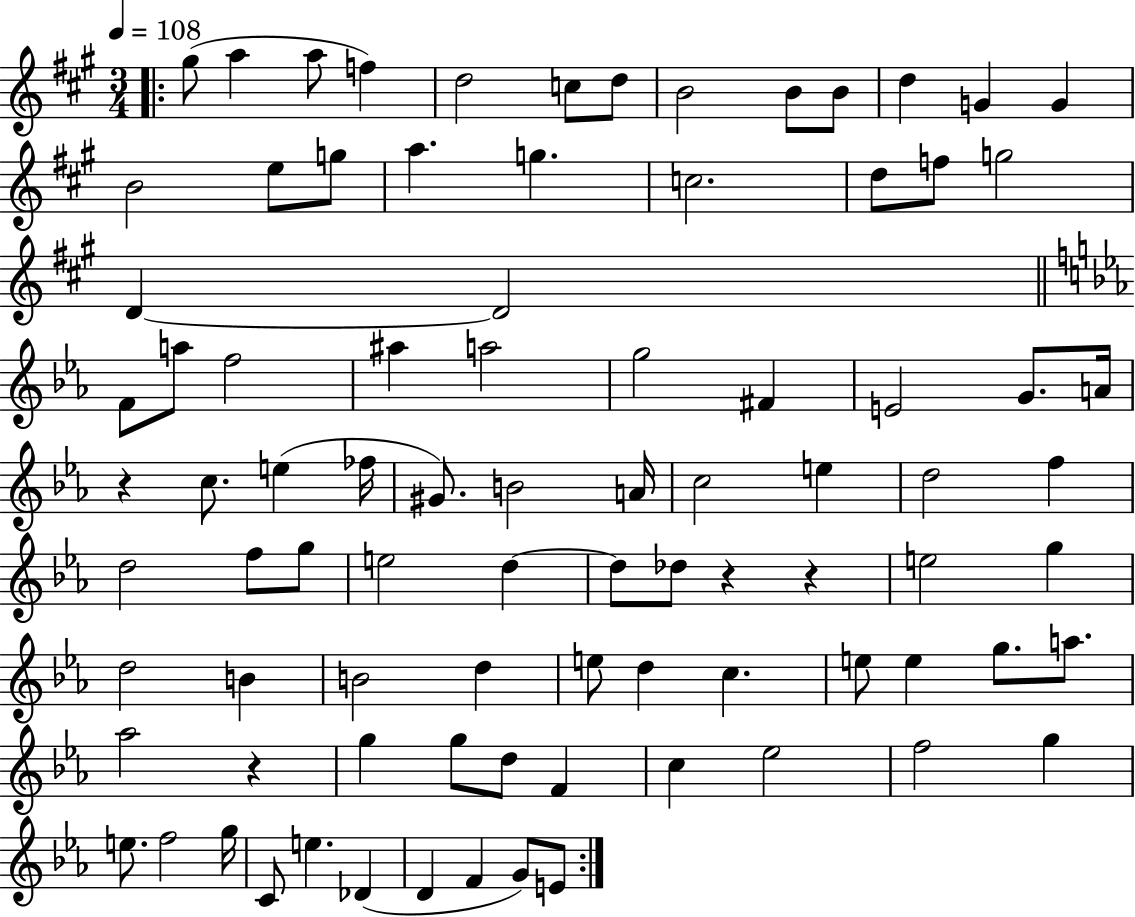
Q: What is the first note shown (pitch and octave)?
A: G#5